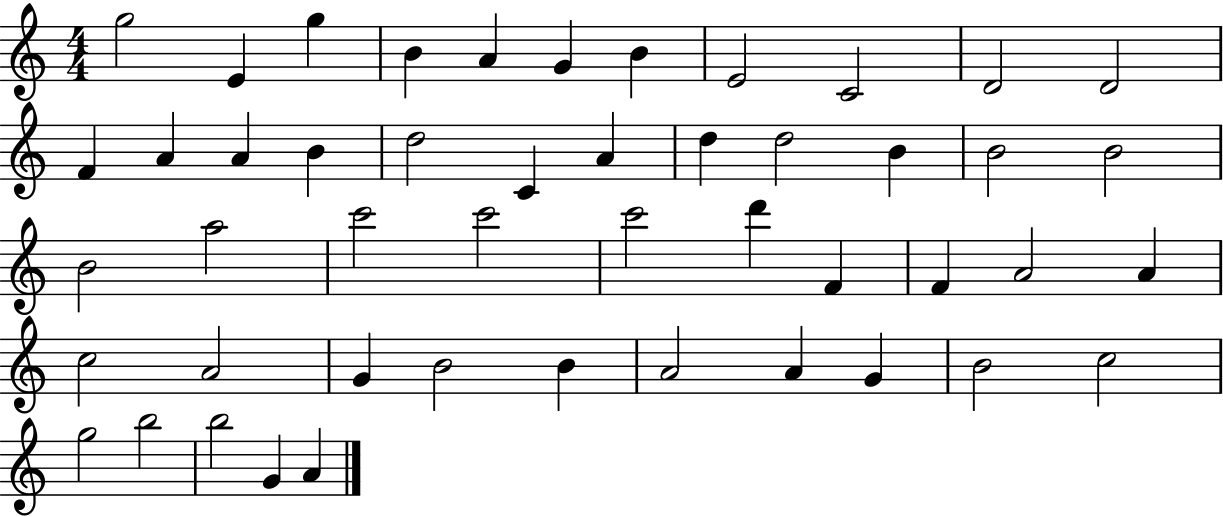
G5/h E4/q G5/q B4/q A4/q G4/q B4/q E4/h C4/h D4/h D4/h F4/q A4/q A4/q B4/q D5/h C4/q A4/q D5/q D5/h B4/q B4/h B4/h B4/h A5/h C6/h C6/h C6/h D6/q F4/q F4/q A4/h A4/q C5/h A4/h G4/q B4/h B4/q A4/h A4/q G4/q B4/h C5/h G5/h B5/h B5/h G4/q A4/q